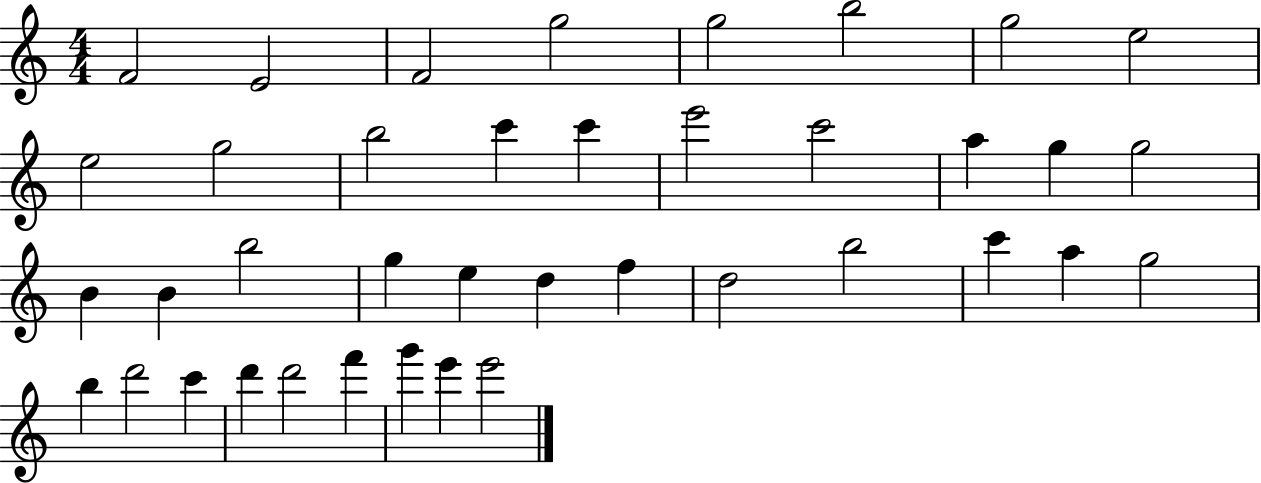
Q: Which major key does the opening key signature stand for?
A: C major